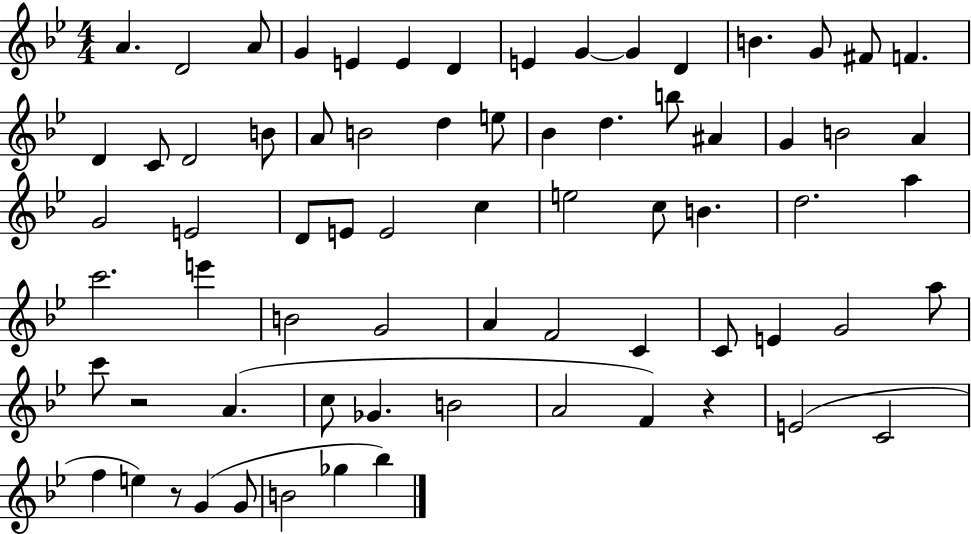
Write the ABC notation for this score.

X:1
T:
M:4/4
L:1/8
K:Bb
A3 D4 A | G2 =E2 =E2 D2 | =E2 G2- G2 D2 | =B3 G ^F =F3 |
D2 C D4 =B | A =B4 d2 =e | B2 d3 =b ^A2 | G2 =B4 A2 |
G4 =E4 | D =E =E4 c2 | =e4 c =B3 | d6 a2 |
c'6 =e'2 | =B4 G4 | A2 F4 C2 | C =E2 G4 a |
c' z4 (A3 | c _G3 =B4 | A4 F2) z2 | (=E4 C4 |
f2 =e2) z (G2 G | =B4 _g2 _b2) |]